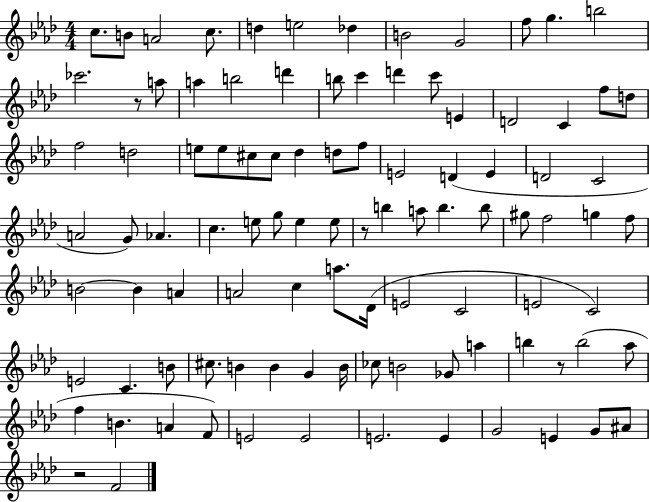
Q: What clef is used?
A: treble